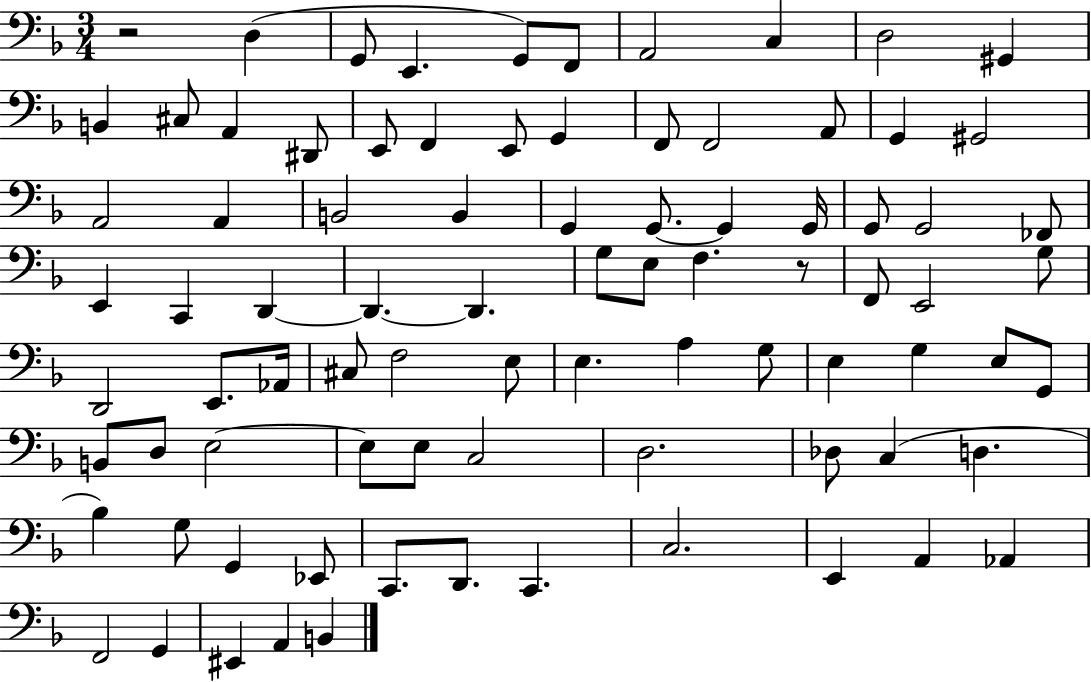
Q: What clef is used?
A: bass